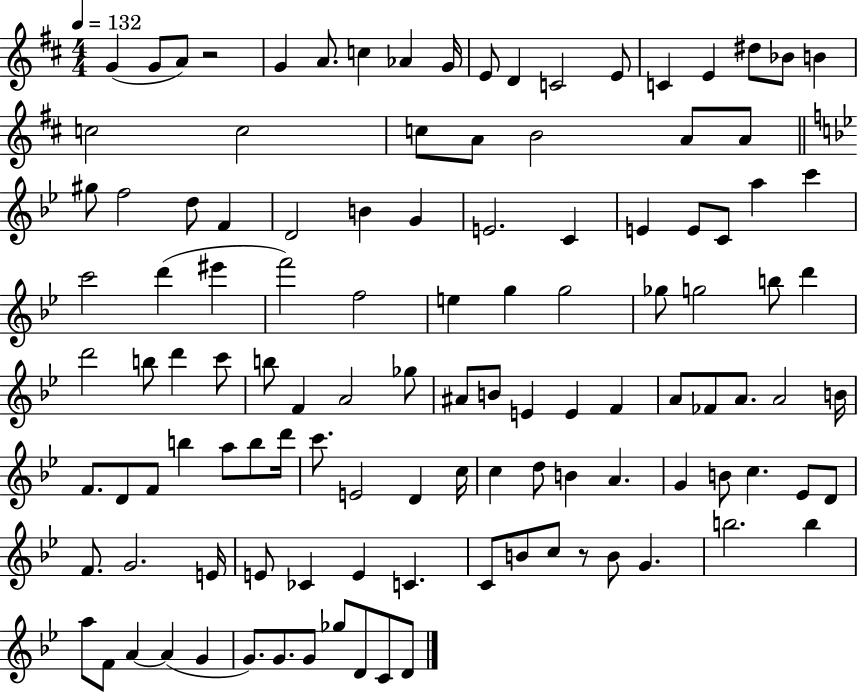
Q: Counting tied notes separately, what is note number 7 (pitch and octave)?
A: Ab4